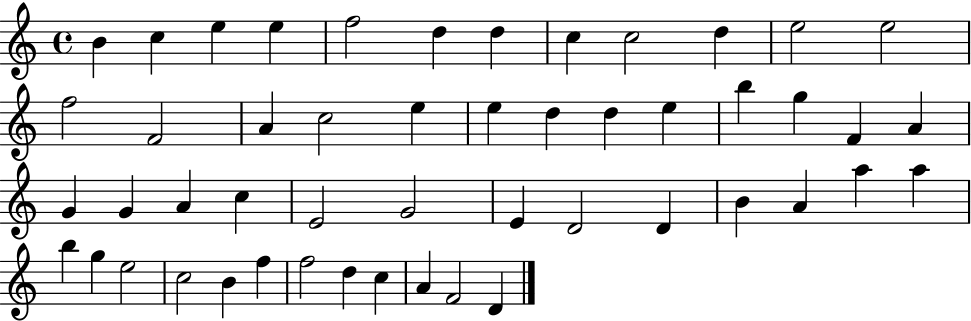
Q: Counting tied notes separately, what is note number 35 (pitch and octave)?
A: B4